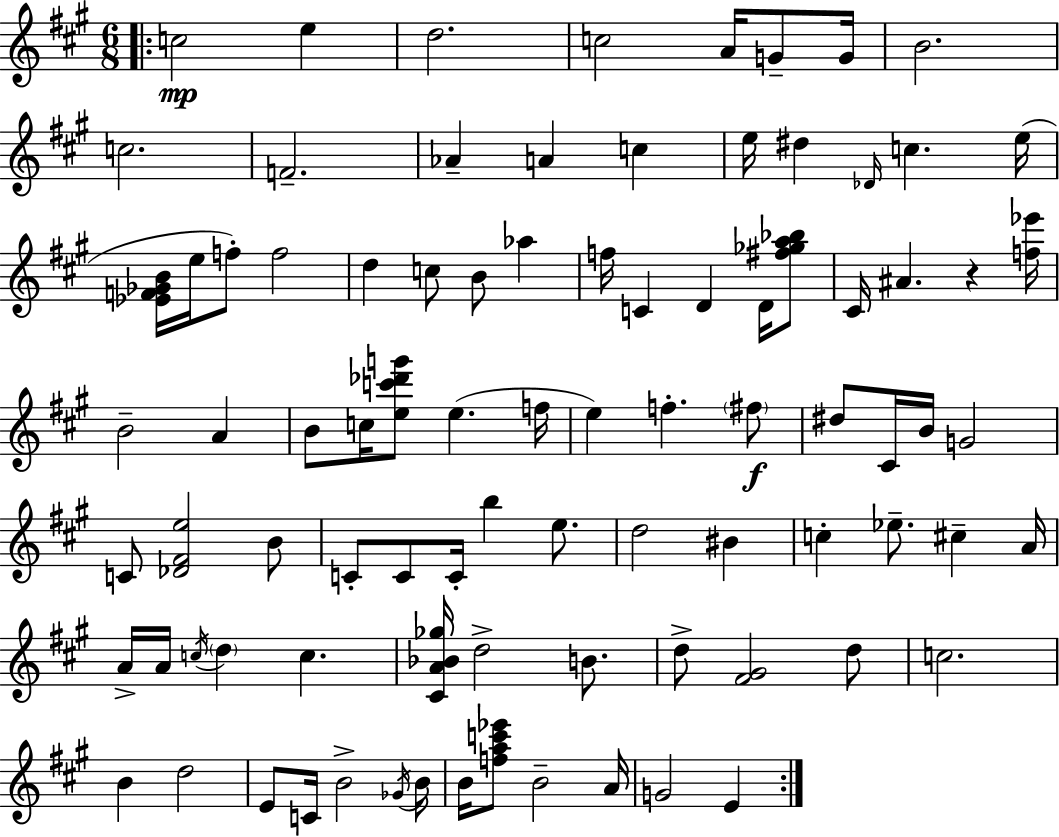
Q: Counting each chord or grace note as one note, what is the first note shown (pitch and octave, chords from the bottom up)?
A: C5